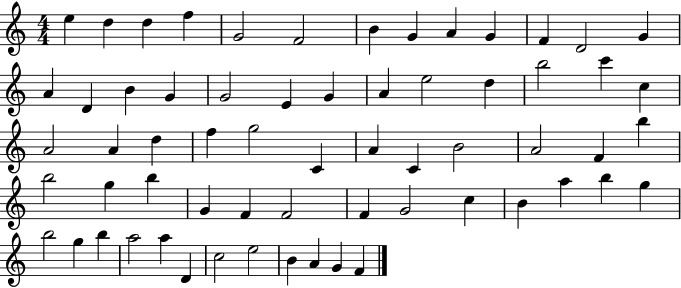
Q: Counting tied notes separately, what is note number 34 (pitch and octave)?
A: C4